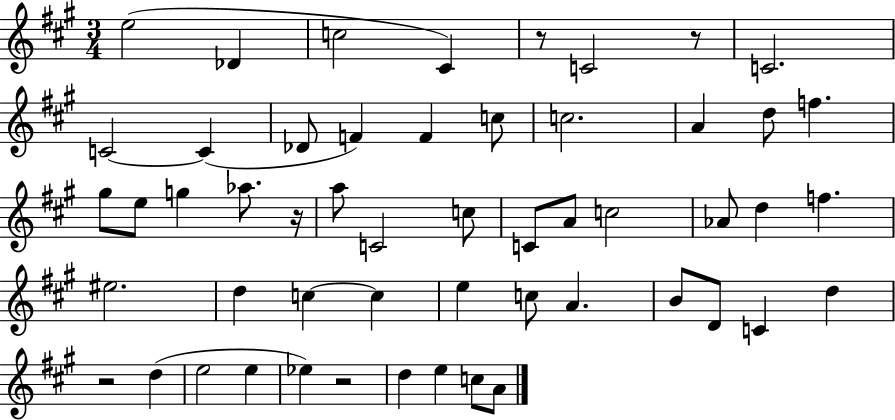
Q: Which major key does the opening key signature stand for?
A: A major